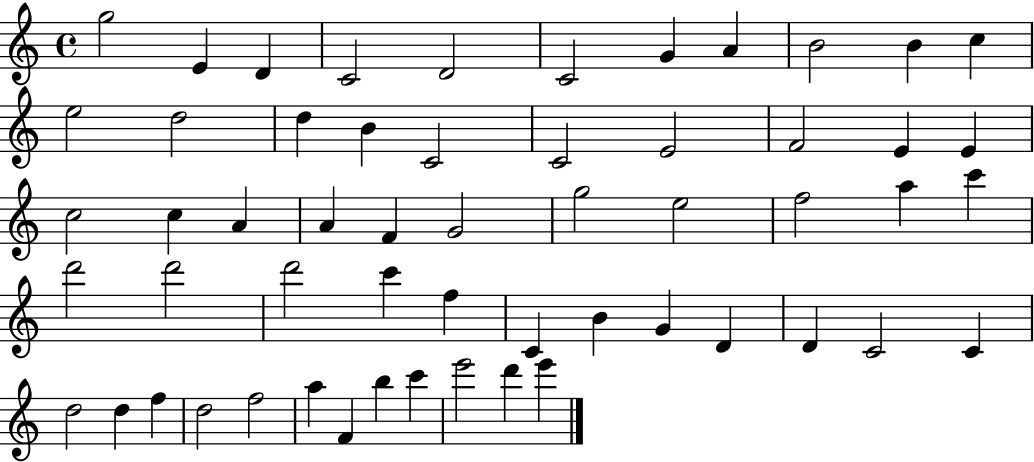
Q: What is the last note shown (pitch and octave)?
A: E6